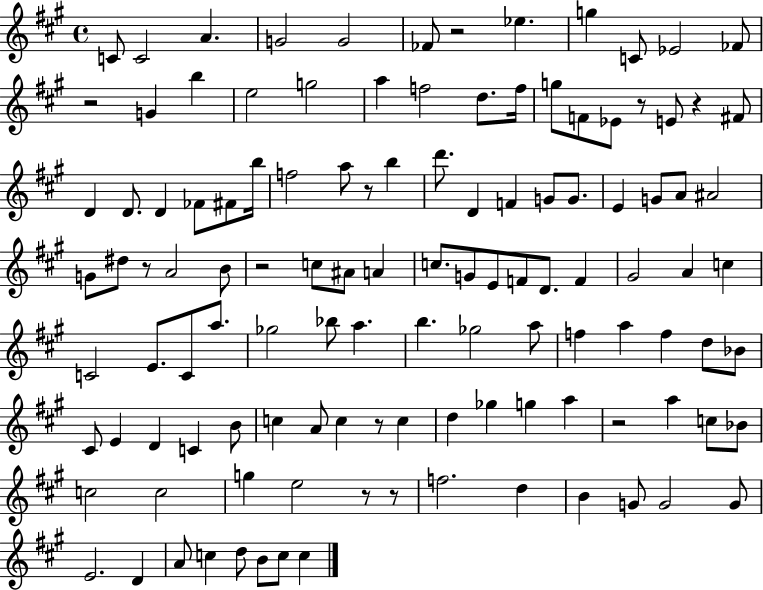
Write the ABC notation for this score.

X:1
T:
M:C
L:1/8
K:A
=C =C4 A3 | =G4 =G4 | _F z4 _e3 | =g2 =C _E4 _F |
z4 =G2 b2 | e4 =g4 | a2 =f4 d3/2 =f/2 | =g =F _E z =E z2 ^F |
D2 D3/2 D2 _F ^F b/2 | =f4 a z b2 | d'3/2 D2 =F2 =G =G3/2 | E2 =G A ^A4 |
=G ^d z A4 B | z4 =c ^A =A2 | =c3/2 =G E =F D3/2 =F2 | G4 A2 =c2 |
=C4 E3/2 =C a3/2 | _g4 _b a3 | b3 _g4 a | =f2 a2 =f2 d _B |
C E2 D2 =C2 B | =c2 A =c2 z =c2 | d2 _g2 =g2 a2 | z4 a2 =c _B |
=c4 =c4 | =g2 e4 z z | =f6 d2 | B2 =G =G4 =G |
E6 D2 | A =c2 d B =c =c2 |]